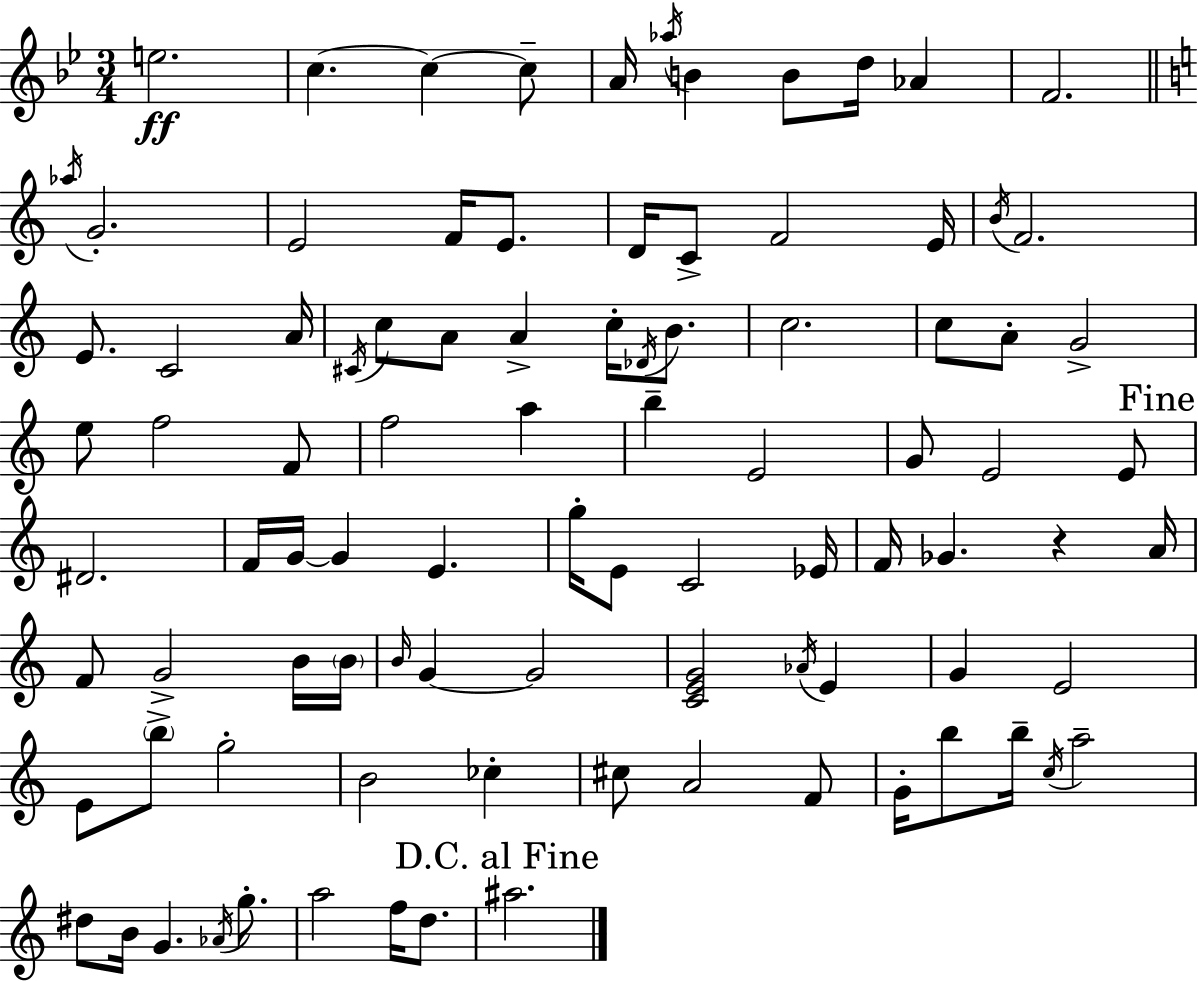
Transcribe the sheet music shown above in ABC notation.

X:1
T:
M:3/4
L:1/8
K:Bb
!ff!=e6 | c3- c2- !tenuto!c | A/2 {/_a/2} =B2 =B d/2 _A2 | F6 ||
K:Am
{/_a/2} .G6 | E4 F/2 E3/2 | D/2 !accent!C F4 E/2 | {/B/2} F6 |
E3/2 C4 A/2 | {/^C/2} =c A !accent!A2 .=c/2 {/_D/2} B3/2 | c6 | c .A !accent!G4 |
e f4 F | f4 a2 | !tenuto!b2 E4 | G E4 E "^Fine"|
^D6 | F/2 G/2- G2 E3 | .g/2 E C4 _E/2 | F/2 _G3 z2 A/2 |
F !accent!G4 B/2 B/2 | {B/2} G2- G4 | [CEG]4 {/_A/2} E2 | G2 E4 |
E !accent!b .g4 | B4 ._c2 | ^c A4 F | .G/2 b !tenuto!b/2 {/c/2} !tenuto!a4 |
^d B/2 G3 {/_A/2} .g3/2 | a4 f/2 d3/2 | ^a6 "^D.C. al Fine"|]